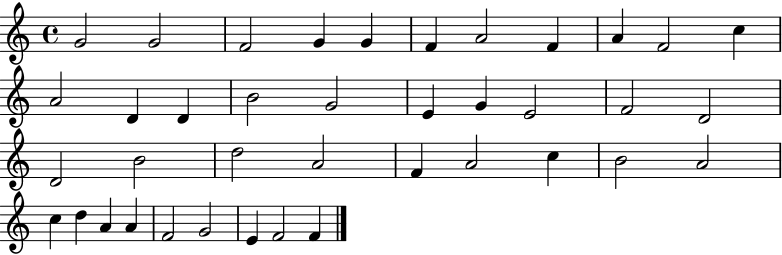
X:1
T:
M:C
L:1/8
K:C
G4 G4 | F4 G2 G2 | F2 A4 F2 | A2 F4 c2 |
A4 D2 D2 | B4 G4 | E2 G2 E4 | F4 D4 |
D4 B4 | d4 A4 | F2 A4 c2 | B4 A4 |
c2 d2 A2 A2 | F4 G4 | E2 F4 F2 |]